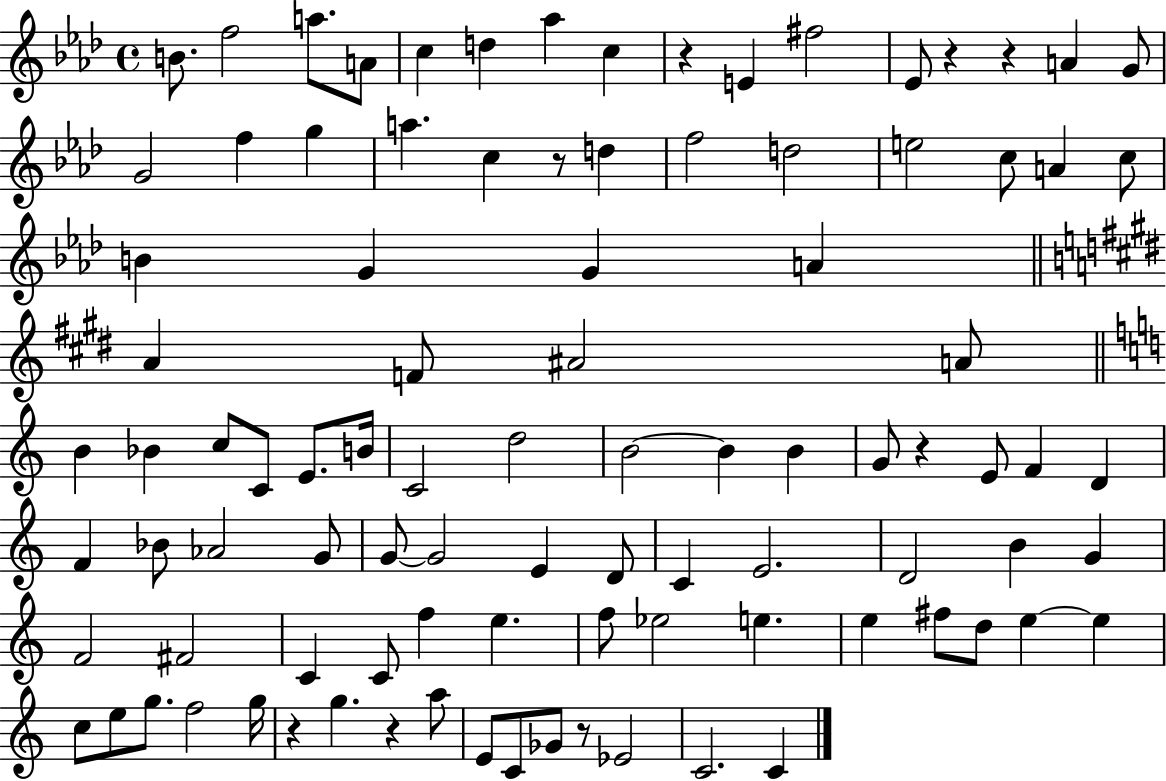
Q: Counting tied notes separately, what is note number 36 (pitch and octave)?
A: C5